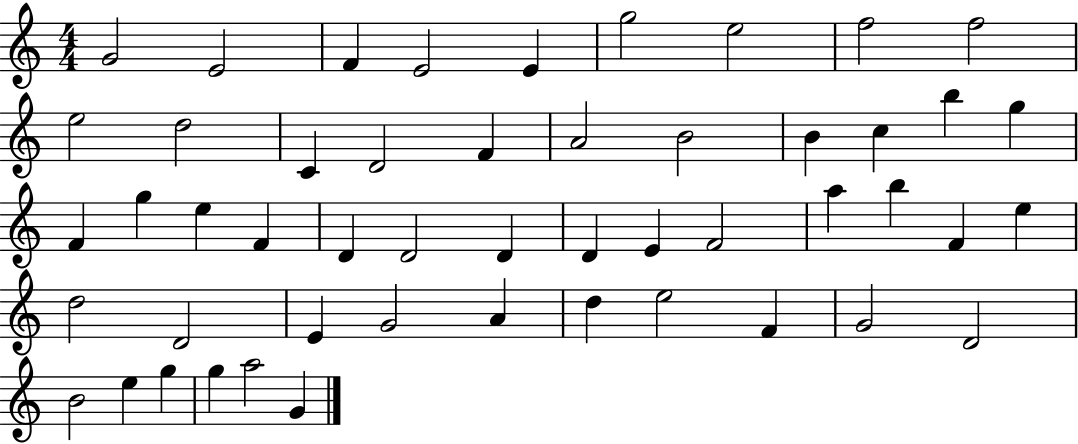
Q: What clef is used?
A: treble